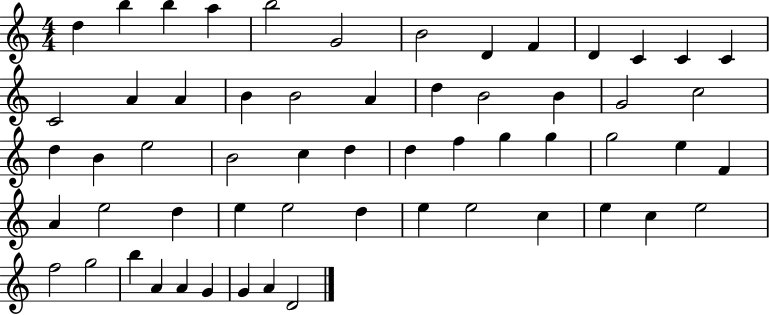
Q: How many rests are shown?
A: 0